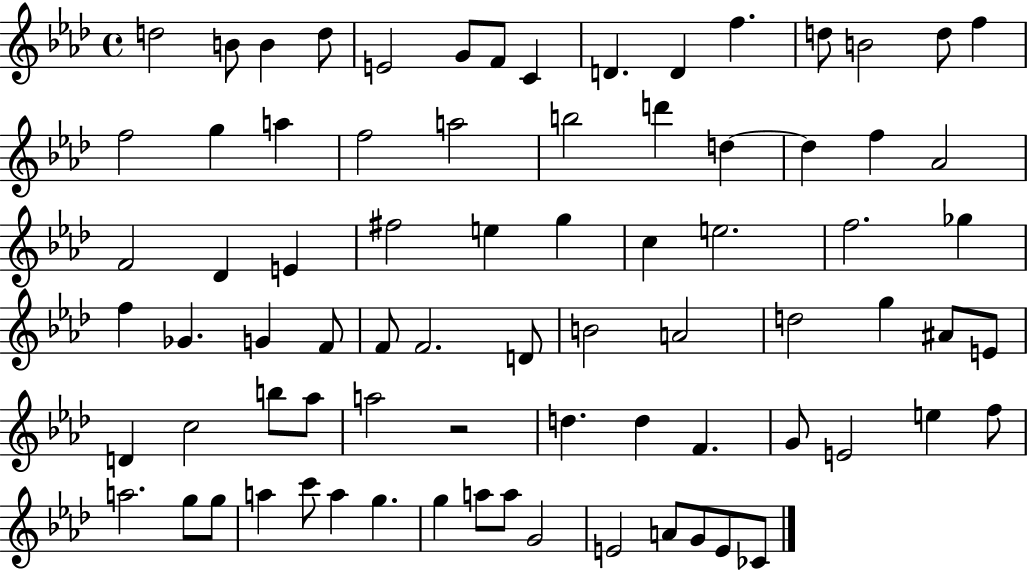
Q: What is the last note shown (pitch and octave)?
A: Cb4